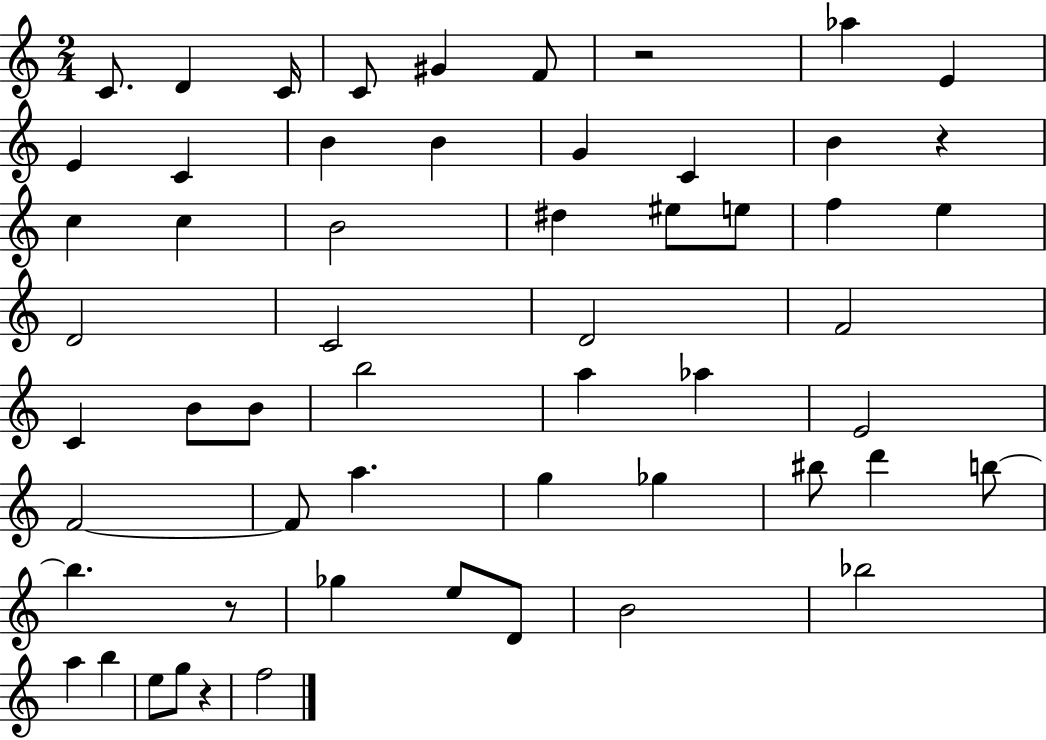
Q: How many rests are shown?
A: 4